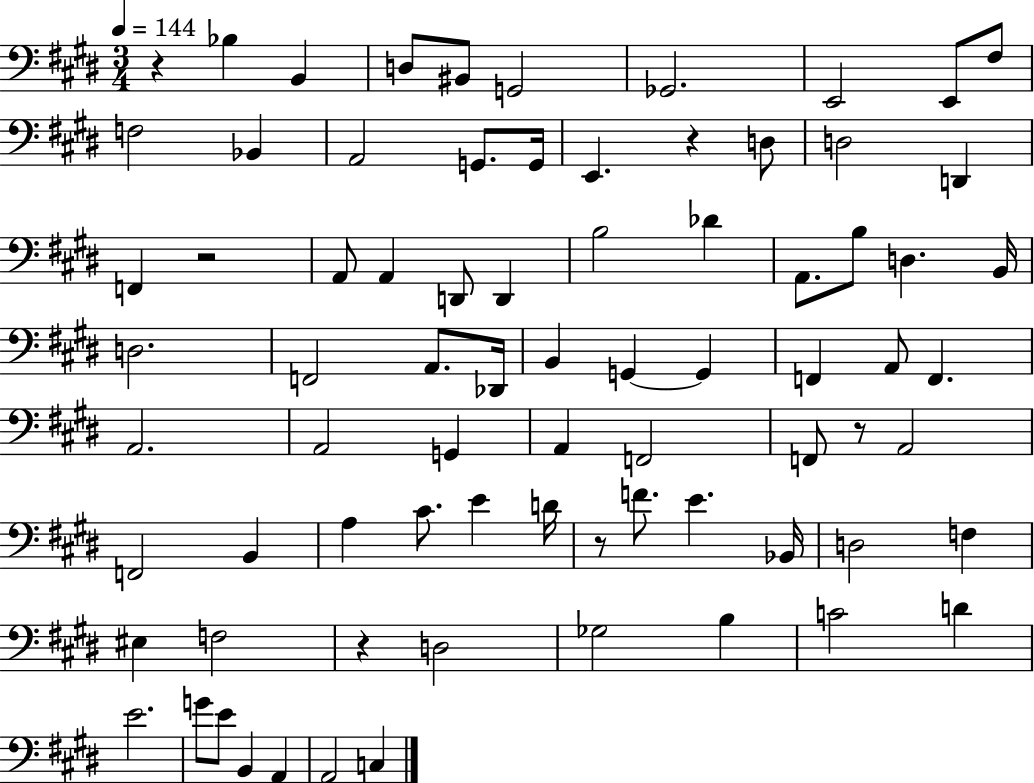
R/q Bb3/q B2/q D3/e B#2/e G2/h Gb2/h. E2/h E2/e F#3/e F3/h Bb2/q A2/h G2/e. G2/s E2/q. R/q D3/e D3/h D2/q F2/q R/h A2/e A2/q D2/e D2/q B3/h Db4/q A2/e. B3/e D3/q. B2/s D3/h. F2/h A2/e. Db2/s B2/q G2/q G2/q F2/q A2/e F2/q. A2/h. A2/h G2/q A2/q F2/h F2/e R/e A2/h F2/h B2/q A3/q C#4/e. E4/q D4/s R/e F4/e. E4/q. Bb2/s D3/h F3/q E#3/q F3/h R/q D3/h Gb3/h B3/q C4/h D4/q E4/h. G4/e E4/e B2/q A2/q A2/h C3/q